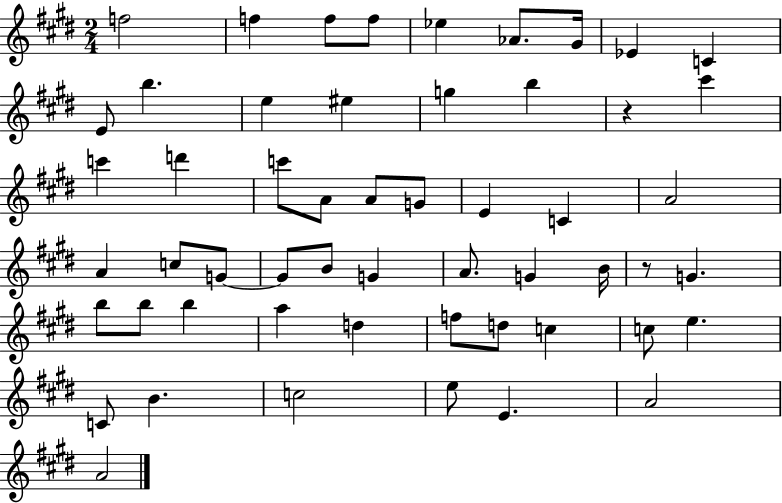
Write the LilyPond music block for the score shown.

{
  \clef treble
  \numericTimeSignature
  \time 2/4
  \key e \major
  f''2 | f''4 f''8 f''8 | ees''4 aes'8. gis'16 | ees'4 c'4 | \break e'8 b''4. | e''4 eis''4 | g''4 b''4 | r4 cis'''4 | \break c'''4 d'''4 | c'''8 a'8 a'8 g'8 | e'4 c'4 | a'2 | \break a'4 c''8 g'8~ | g'8 b'8 g'4 | a'8. g'4 b'16 | r8 g'4. | \break b''8 b''8 b''4 | a''4 d''4 | f''8 d''8 c''4 | c''8 e''4. | \break c'8 b'4. | c''2 | e''8 e'4. | a'2 | \break a'2 | \bar "|."
}